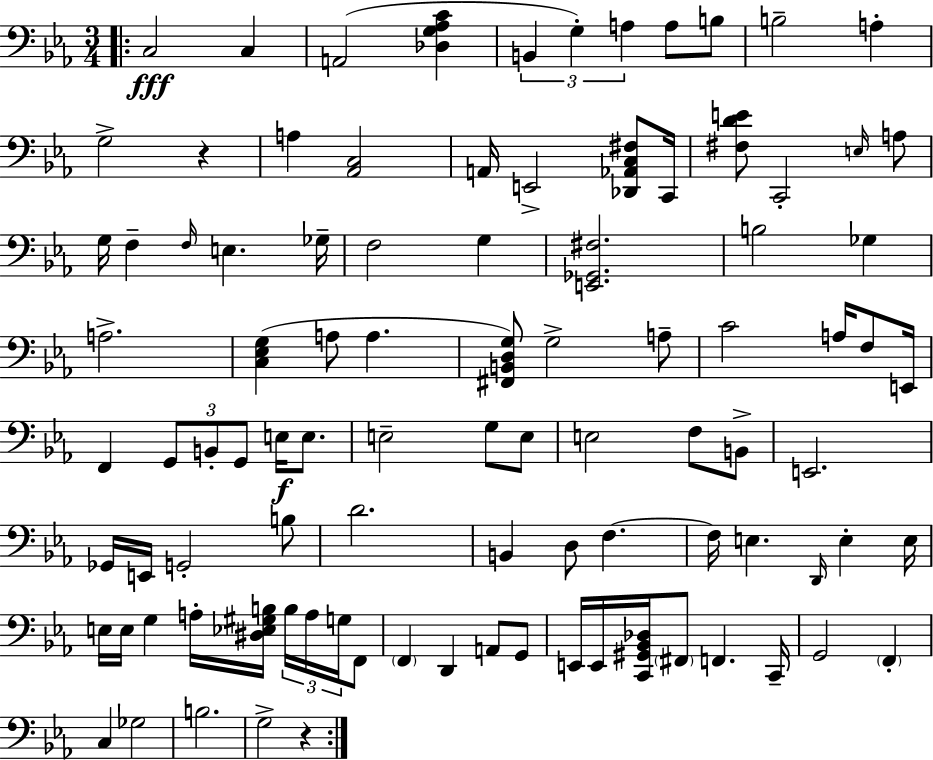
{
  \clef bass
  \numericTimeSignature
  \time 3/4
  \key c \minor
  \repeat volta 2 { \bar ".|:" c2\fff c4 | a,2( <des g aes c'>4 | \tuplet 3/2 { b,4 g4-.) a4 } a8 b8 | b2-- a4-. | \break g2-> r4 | a4 <aes, c>2 | a,16 e,2-> <des, aes, c fis>8 c,16 | <fis d' e'>8 c,2-. \grace { e16 } a8 | \break g16 f4-- \grace { f16 } e4. ges16-- | f2 g4 | <e, ges, fis>2. | b2 ges4 | \break a2.-> | <c ees g>4( a8 a4. | <fis, b, d g>8) g2-> a8-- | c'2 a16 f8 e,16 | \break f,4 \tuplet 3/2 { g,8 b,8-. g,8 } e16\f e8. | e2-- g8 e8 | e2 f8 b,8-> | e,2. | \break ges,16 e,16 g,2-. b8 | d'2. | b,4 d8 f4.~ | f16 e4. \grace { d,16 } e4-. e16 | \break e16 e16 g4 a16-. <dis ees gis b>16 \tuplet 3/2 { b16 a16 g16 } f,8 | \parenthesize f,4 d,4 a,8 g,8 | e,16 e,16 <c, gis, bes, des>16 \parenthesize fis,8 f,4. c,16-- | g,2 \parenthesize f,4-. | \break c4 ges2 | b2. | g2-> r4 | }
}